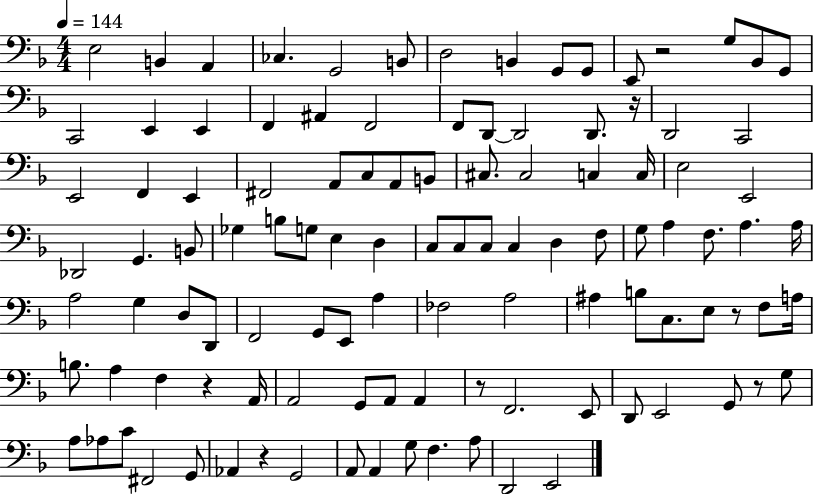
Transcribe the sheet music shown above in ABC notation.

X:1
T:
M:4/4
L:1/8
Q:1/4=144
K:F clef=bass
E,4 =B,,2 A,,2 | _C,3 G,,4 =B,, | D,4 =B,,2 G,, G,, | E,, z4 G, B,, G,, |
C,,4 E,,2 E,,2 | F,,2 ^A,,2 F,,4 | F,, D,,- D,,4 D,,3/2 z/2 | D,,4 C,,4 |
E,,4 F,,2 E,,2 | ^F,,4 A,, C, A,, =B,, | ^C,3/2 ^C,4 =C,2 =C,/2 | E,4 E,,4 |
_D,,4 G,,3 =B,, | _G,2 =B, =G, E,2 D,2 | C, C, C, C,2 D,2 F, | G, A,2 F,3/2 A,3 A,/2 |
A,4 G,2 D, D,, | F,,4 G,, E,, A,2 | _F,4 A,4 | ^A,2 =B, C,3/2 E, z F, =A,/2 |
=B,3/2 A,2 F,2 z2 A,,/2 | A,,4 G,, A,, A,,2 | z F,,6 E,, | D,, E,,4 G,, z G, |
A, _A, C ^F,,4 G,, | _A,,2 z2 G,,4 | A,, A,,2 G, F,3 A, | D,,4 E,,4 |]